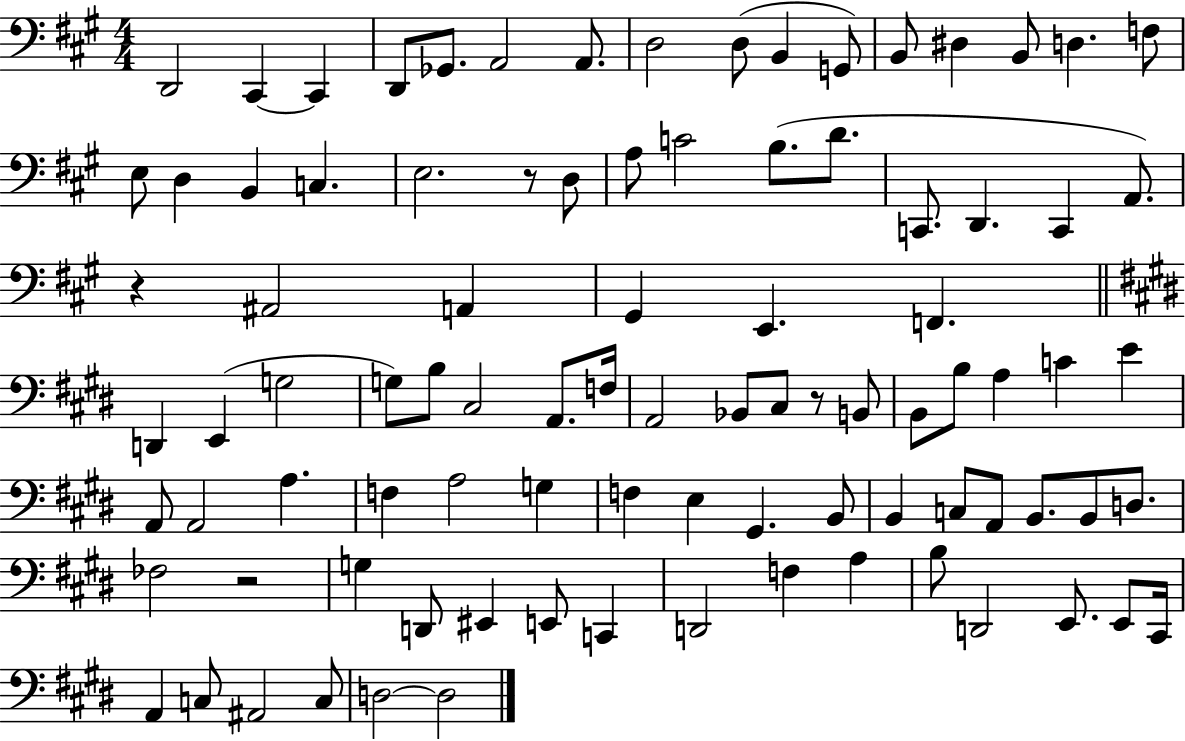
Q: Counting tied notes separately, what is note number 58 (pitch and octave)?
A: G3